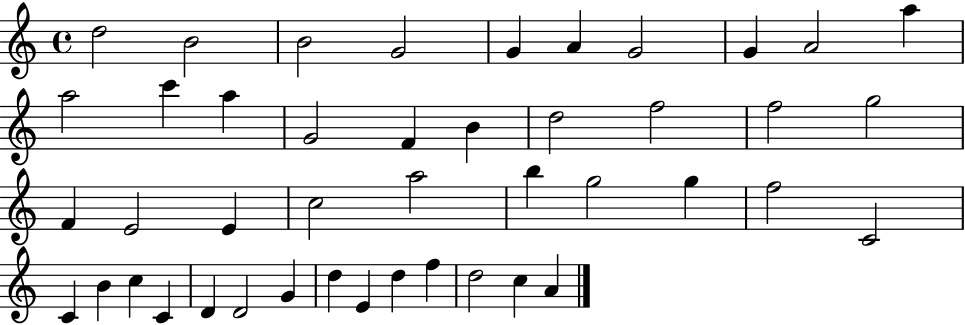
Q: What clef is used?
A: treble